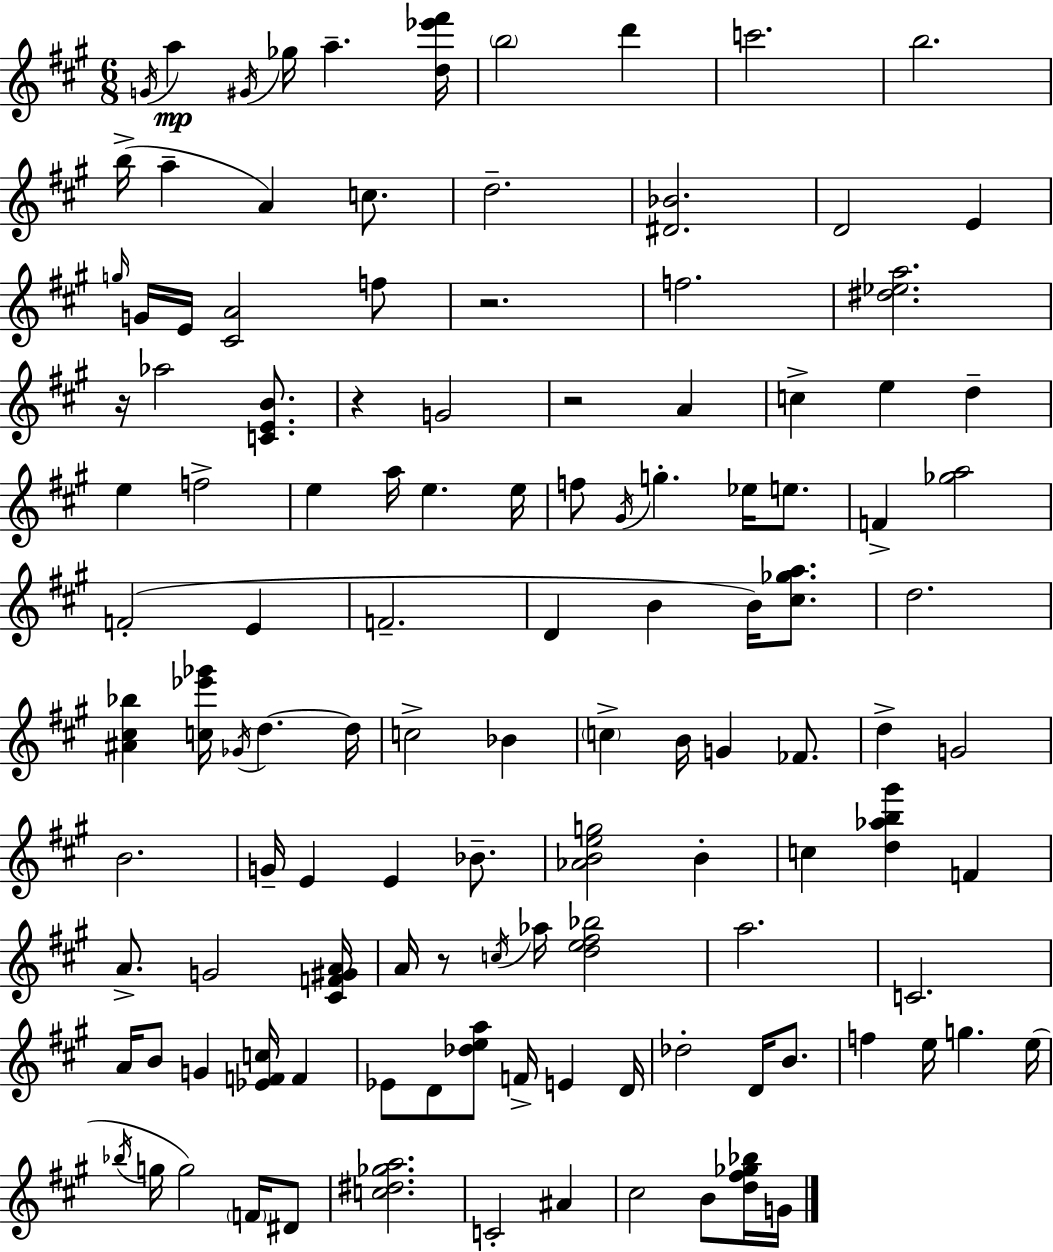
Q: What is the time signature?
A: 6/8